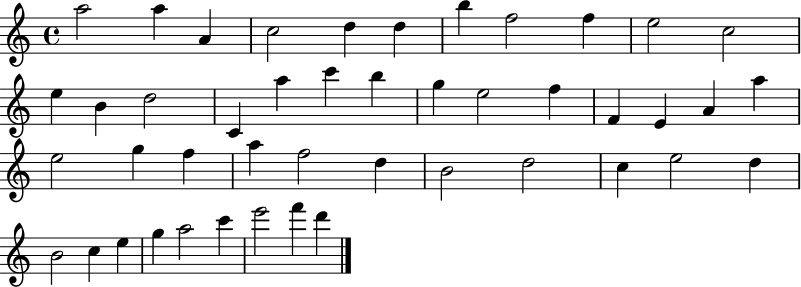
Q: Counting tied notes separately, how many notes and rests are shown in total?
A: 45